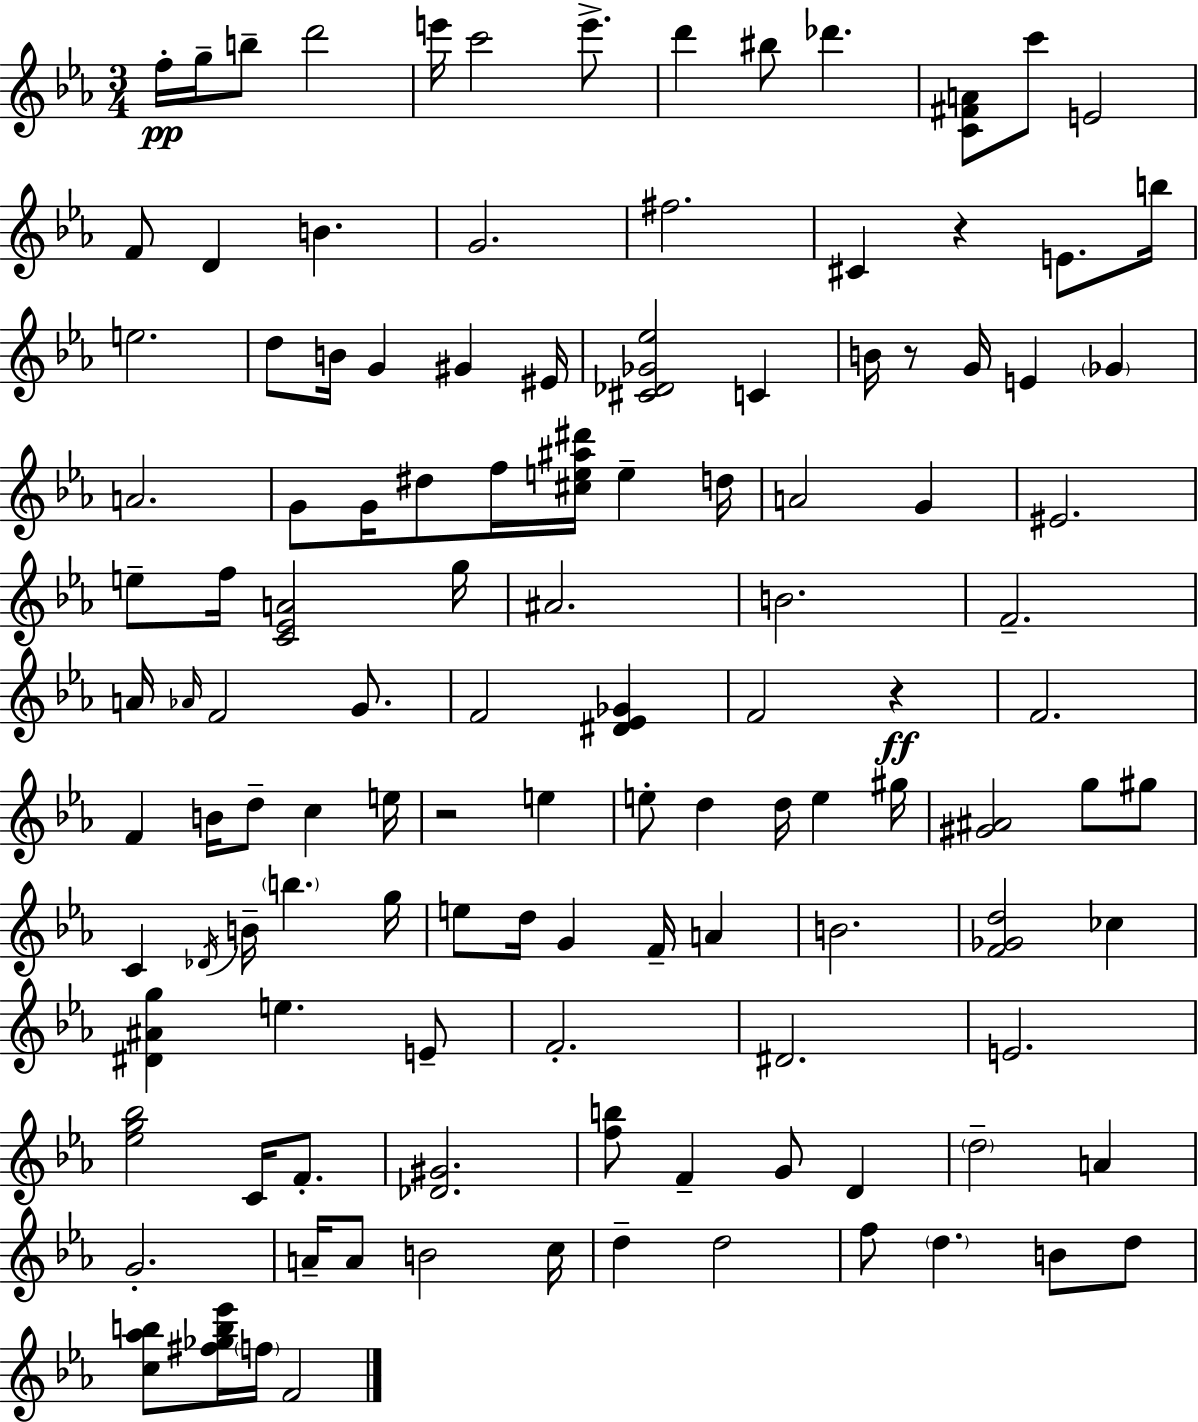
F5/s G5/s B5/e D6/h E6/s C6/h E6/e. D6/q B#5/e Db6/q. [C4,F#4,A4]/e C6/e E4/h F4/e D4/q B4/q. G4/h. F#5/h. C#4/q R/q E4/e. B5/s E5/h. D5/e B4/s G4/q G#4/q E#4/s [C#4,Db4,Gb4,Eb5]/h C4/q B4/s R/e G4/s E4/q Gb4/q A4/h. G4/e G4/s D#5/e F5/s [C#5,E5,A#5,D#6]/s E5/q D5/s A4/h G4/q E#4/h. E5/e F5/s [C4,Eb4,A4]/h G5/s A#4/h. B4/h. F4/h. A4/s {Ab4/s} F4/h G4/e. F4/h [D#4,Eb4,Gb4]/q F4/h R/q F4/h. F4/q B4/s D5/e C5/q E5/s R/h E5/q E5/e D5/q D5/s E5/q G#5/s [G#4,A#4]/h G5/e G#5/e C4/q {Db4/s} B4/s B5/q. G5/s E5/e D5/s G4/q F4/s A4/q B4/h. [F4,Gb4,D5]/h Cb5/q [D#4,A#4,G5]/q E5/q. E4/e F4/h. D#4/h. E4/h. [Eb5,G5,Bb5]/h C4/s F4/e. [Db4,G#4]/h. [F5,B5]/e F4/q G4/e D4/q D5/h A4/q G4/h. A4/s A4/e B4/h C5/s D5/q D5/h F5/e D5/q. B4/e D5/e [C5,Ab5,B5]/e [F#5,Gb5,B5,Eb6]/s F5/s F4/h